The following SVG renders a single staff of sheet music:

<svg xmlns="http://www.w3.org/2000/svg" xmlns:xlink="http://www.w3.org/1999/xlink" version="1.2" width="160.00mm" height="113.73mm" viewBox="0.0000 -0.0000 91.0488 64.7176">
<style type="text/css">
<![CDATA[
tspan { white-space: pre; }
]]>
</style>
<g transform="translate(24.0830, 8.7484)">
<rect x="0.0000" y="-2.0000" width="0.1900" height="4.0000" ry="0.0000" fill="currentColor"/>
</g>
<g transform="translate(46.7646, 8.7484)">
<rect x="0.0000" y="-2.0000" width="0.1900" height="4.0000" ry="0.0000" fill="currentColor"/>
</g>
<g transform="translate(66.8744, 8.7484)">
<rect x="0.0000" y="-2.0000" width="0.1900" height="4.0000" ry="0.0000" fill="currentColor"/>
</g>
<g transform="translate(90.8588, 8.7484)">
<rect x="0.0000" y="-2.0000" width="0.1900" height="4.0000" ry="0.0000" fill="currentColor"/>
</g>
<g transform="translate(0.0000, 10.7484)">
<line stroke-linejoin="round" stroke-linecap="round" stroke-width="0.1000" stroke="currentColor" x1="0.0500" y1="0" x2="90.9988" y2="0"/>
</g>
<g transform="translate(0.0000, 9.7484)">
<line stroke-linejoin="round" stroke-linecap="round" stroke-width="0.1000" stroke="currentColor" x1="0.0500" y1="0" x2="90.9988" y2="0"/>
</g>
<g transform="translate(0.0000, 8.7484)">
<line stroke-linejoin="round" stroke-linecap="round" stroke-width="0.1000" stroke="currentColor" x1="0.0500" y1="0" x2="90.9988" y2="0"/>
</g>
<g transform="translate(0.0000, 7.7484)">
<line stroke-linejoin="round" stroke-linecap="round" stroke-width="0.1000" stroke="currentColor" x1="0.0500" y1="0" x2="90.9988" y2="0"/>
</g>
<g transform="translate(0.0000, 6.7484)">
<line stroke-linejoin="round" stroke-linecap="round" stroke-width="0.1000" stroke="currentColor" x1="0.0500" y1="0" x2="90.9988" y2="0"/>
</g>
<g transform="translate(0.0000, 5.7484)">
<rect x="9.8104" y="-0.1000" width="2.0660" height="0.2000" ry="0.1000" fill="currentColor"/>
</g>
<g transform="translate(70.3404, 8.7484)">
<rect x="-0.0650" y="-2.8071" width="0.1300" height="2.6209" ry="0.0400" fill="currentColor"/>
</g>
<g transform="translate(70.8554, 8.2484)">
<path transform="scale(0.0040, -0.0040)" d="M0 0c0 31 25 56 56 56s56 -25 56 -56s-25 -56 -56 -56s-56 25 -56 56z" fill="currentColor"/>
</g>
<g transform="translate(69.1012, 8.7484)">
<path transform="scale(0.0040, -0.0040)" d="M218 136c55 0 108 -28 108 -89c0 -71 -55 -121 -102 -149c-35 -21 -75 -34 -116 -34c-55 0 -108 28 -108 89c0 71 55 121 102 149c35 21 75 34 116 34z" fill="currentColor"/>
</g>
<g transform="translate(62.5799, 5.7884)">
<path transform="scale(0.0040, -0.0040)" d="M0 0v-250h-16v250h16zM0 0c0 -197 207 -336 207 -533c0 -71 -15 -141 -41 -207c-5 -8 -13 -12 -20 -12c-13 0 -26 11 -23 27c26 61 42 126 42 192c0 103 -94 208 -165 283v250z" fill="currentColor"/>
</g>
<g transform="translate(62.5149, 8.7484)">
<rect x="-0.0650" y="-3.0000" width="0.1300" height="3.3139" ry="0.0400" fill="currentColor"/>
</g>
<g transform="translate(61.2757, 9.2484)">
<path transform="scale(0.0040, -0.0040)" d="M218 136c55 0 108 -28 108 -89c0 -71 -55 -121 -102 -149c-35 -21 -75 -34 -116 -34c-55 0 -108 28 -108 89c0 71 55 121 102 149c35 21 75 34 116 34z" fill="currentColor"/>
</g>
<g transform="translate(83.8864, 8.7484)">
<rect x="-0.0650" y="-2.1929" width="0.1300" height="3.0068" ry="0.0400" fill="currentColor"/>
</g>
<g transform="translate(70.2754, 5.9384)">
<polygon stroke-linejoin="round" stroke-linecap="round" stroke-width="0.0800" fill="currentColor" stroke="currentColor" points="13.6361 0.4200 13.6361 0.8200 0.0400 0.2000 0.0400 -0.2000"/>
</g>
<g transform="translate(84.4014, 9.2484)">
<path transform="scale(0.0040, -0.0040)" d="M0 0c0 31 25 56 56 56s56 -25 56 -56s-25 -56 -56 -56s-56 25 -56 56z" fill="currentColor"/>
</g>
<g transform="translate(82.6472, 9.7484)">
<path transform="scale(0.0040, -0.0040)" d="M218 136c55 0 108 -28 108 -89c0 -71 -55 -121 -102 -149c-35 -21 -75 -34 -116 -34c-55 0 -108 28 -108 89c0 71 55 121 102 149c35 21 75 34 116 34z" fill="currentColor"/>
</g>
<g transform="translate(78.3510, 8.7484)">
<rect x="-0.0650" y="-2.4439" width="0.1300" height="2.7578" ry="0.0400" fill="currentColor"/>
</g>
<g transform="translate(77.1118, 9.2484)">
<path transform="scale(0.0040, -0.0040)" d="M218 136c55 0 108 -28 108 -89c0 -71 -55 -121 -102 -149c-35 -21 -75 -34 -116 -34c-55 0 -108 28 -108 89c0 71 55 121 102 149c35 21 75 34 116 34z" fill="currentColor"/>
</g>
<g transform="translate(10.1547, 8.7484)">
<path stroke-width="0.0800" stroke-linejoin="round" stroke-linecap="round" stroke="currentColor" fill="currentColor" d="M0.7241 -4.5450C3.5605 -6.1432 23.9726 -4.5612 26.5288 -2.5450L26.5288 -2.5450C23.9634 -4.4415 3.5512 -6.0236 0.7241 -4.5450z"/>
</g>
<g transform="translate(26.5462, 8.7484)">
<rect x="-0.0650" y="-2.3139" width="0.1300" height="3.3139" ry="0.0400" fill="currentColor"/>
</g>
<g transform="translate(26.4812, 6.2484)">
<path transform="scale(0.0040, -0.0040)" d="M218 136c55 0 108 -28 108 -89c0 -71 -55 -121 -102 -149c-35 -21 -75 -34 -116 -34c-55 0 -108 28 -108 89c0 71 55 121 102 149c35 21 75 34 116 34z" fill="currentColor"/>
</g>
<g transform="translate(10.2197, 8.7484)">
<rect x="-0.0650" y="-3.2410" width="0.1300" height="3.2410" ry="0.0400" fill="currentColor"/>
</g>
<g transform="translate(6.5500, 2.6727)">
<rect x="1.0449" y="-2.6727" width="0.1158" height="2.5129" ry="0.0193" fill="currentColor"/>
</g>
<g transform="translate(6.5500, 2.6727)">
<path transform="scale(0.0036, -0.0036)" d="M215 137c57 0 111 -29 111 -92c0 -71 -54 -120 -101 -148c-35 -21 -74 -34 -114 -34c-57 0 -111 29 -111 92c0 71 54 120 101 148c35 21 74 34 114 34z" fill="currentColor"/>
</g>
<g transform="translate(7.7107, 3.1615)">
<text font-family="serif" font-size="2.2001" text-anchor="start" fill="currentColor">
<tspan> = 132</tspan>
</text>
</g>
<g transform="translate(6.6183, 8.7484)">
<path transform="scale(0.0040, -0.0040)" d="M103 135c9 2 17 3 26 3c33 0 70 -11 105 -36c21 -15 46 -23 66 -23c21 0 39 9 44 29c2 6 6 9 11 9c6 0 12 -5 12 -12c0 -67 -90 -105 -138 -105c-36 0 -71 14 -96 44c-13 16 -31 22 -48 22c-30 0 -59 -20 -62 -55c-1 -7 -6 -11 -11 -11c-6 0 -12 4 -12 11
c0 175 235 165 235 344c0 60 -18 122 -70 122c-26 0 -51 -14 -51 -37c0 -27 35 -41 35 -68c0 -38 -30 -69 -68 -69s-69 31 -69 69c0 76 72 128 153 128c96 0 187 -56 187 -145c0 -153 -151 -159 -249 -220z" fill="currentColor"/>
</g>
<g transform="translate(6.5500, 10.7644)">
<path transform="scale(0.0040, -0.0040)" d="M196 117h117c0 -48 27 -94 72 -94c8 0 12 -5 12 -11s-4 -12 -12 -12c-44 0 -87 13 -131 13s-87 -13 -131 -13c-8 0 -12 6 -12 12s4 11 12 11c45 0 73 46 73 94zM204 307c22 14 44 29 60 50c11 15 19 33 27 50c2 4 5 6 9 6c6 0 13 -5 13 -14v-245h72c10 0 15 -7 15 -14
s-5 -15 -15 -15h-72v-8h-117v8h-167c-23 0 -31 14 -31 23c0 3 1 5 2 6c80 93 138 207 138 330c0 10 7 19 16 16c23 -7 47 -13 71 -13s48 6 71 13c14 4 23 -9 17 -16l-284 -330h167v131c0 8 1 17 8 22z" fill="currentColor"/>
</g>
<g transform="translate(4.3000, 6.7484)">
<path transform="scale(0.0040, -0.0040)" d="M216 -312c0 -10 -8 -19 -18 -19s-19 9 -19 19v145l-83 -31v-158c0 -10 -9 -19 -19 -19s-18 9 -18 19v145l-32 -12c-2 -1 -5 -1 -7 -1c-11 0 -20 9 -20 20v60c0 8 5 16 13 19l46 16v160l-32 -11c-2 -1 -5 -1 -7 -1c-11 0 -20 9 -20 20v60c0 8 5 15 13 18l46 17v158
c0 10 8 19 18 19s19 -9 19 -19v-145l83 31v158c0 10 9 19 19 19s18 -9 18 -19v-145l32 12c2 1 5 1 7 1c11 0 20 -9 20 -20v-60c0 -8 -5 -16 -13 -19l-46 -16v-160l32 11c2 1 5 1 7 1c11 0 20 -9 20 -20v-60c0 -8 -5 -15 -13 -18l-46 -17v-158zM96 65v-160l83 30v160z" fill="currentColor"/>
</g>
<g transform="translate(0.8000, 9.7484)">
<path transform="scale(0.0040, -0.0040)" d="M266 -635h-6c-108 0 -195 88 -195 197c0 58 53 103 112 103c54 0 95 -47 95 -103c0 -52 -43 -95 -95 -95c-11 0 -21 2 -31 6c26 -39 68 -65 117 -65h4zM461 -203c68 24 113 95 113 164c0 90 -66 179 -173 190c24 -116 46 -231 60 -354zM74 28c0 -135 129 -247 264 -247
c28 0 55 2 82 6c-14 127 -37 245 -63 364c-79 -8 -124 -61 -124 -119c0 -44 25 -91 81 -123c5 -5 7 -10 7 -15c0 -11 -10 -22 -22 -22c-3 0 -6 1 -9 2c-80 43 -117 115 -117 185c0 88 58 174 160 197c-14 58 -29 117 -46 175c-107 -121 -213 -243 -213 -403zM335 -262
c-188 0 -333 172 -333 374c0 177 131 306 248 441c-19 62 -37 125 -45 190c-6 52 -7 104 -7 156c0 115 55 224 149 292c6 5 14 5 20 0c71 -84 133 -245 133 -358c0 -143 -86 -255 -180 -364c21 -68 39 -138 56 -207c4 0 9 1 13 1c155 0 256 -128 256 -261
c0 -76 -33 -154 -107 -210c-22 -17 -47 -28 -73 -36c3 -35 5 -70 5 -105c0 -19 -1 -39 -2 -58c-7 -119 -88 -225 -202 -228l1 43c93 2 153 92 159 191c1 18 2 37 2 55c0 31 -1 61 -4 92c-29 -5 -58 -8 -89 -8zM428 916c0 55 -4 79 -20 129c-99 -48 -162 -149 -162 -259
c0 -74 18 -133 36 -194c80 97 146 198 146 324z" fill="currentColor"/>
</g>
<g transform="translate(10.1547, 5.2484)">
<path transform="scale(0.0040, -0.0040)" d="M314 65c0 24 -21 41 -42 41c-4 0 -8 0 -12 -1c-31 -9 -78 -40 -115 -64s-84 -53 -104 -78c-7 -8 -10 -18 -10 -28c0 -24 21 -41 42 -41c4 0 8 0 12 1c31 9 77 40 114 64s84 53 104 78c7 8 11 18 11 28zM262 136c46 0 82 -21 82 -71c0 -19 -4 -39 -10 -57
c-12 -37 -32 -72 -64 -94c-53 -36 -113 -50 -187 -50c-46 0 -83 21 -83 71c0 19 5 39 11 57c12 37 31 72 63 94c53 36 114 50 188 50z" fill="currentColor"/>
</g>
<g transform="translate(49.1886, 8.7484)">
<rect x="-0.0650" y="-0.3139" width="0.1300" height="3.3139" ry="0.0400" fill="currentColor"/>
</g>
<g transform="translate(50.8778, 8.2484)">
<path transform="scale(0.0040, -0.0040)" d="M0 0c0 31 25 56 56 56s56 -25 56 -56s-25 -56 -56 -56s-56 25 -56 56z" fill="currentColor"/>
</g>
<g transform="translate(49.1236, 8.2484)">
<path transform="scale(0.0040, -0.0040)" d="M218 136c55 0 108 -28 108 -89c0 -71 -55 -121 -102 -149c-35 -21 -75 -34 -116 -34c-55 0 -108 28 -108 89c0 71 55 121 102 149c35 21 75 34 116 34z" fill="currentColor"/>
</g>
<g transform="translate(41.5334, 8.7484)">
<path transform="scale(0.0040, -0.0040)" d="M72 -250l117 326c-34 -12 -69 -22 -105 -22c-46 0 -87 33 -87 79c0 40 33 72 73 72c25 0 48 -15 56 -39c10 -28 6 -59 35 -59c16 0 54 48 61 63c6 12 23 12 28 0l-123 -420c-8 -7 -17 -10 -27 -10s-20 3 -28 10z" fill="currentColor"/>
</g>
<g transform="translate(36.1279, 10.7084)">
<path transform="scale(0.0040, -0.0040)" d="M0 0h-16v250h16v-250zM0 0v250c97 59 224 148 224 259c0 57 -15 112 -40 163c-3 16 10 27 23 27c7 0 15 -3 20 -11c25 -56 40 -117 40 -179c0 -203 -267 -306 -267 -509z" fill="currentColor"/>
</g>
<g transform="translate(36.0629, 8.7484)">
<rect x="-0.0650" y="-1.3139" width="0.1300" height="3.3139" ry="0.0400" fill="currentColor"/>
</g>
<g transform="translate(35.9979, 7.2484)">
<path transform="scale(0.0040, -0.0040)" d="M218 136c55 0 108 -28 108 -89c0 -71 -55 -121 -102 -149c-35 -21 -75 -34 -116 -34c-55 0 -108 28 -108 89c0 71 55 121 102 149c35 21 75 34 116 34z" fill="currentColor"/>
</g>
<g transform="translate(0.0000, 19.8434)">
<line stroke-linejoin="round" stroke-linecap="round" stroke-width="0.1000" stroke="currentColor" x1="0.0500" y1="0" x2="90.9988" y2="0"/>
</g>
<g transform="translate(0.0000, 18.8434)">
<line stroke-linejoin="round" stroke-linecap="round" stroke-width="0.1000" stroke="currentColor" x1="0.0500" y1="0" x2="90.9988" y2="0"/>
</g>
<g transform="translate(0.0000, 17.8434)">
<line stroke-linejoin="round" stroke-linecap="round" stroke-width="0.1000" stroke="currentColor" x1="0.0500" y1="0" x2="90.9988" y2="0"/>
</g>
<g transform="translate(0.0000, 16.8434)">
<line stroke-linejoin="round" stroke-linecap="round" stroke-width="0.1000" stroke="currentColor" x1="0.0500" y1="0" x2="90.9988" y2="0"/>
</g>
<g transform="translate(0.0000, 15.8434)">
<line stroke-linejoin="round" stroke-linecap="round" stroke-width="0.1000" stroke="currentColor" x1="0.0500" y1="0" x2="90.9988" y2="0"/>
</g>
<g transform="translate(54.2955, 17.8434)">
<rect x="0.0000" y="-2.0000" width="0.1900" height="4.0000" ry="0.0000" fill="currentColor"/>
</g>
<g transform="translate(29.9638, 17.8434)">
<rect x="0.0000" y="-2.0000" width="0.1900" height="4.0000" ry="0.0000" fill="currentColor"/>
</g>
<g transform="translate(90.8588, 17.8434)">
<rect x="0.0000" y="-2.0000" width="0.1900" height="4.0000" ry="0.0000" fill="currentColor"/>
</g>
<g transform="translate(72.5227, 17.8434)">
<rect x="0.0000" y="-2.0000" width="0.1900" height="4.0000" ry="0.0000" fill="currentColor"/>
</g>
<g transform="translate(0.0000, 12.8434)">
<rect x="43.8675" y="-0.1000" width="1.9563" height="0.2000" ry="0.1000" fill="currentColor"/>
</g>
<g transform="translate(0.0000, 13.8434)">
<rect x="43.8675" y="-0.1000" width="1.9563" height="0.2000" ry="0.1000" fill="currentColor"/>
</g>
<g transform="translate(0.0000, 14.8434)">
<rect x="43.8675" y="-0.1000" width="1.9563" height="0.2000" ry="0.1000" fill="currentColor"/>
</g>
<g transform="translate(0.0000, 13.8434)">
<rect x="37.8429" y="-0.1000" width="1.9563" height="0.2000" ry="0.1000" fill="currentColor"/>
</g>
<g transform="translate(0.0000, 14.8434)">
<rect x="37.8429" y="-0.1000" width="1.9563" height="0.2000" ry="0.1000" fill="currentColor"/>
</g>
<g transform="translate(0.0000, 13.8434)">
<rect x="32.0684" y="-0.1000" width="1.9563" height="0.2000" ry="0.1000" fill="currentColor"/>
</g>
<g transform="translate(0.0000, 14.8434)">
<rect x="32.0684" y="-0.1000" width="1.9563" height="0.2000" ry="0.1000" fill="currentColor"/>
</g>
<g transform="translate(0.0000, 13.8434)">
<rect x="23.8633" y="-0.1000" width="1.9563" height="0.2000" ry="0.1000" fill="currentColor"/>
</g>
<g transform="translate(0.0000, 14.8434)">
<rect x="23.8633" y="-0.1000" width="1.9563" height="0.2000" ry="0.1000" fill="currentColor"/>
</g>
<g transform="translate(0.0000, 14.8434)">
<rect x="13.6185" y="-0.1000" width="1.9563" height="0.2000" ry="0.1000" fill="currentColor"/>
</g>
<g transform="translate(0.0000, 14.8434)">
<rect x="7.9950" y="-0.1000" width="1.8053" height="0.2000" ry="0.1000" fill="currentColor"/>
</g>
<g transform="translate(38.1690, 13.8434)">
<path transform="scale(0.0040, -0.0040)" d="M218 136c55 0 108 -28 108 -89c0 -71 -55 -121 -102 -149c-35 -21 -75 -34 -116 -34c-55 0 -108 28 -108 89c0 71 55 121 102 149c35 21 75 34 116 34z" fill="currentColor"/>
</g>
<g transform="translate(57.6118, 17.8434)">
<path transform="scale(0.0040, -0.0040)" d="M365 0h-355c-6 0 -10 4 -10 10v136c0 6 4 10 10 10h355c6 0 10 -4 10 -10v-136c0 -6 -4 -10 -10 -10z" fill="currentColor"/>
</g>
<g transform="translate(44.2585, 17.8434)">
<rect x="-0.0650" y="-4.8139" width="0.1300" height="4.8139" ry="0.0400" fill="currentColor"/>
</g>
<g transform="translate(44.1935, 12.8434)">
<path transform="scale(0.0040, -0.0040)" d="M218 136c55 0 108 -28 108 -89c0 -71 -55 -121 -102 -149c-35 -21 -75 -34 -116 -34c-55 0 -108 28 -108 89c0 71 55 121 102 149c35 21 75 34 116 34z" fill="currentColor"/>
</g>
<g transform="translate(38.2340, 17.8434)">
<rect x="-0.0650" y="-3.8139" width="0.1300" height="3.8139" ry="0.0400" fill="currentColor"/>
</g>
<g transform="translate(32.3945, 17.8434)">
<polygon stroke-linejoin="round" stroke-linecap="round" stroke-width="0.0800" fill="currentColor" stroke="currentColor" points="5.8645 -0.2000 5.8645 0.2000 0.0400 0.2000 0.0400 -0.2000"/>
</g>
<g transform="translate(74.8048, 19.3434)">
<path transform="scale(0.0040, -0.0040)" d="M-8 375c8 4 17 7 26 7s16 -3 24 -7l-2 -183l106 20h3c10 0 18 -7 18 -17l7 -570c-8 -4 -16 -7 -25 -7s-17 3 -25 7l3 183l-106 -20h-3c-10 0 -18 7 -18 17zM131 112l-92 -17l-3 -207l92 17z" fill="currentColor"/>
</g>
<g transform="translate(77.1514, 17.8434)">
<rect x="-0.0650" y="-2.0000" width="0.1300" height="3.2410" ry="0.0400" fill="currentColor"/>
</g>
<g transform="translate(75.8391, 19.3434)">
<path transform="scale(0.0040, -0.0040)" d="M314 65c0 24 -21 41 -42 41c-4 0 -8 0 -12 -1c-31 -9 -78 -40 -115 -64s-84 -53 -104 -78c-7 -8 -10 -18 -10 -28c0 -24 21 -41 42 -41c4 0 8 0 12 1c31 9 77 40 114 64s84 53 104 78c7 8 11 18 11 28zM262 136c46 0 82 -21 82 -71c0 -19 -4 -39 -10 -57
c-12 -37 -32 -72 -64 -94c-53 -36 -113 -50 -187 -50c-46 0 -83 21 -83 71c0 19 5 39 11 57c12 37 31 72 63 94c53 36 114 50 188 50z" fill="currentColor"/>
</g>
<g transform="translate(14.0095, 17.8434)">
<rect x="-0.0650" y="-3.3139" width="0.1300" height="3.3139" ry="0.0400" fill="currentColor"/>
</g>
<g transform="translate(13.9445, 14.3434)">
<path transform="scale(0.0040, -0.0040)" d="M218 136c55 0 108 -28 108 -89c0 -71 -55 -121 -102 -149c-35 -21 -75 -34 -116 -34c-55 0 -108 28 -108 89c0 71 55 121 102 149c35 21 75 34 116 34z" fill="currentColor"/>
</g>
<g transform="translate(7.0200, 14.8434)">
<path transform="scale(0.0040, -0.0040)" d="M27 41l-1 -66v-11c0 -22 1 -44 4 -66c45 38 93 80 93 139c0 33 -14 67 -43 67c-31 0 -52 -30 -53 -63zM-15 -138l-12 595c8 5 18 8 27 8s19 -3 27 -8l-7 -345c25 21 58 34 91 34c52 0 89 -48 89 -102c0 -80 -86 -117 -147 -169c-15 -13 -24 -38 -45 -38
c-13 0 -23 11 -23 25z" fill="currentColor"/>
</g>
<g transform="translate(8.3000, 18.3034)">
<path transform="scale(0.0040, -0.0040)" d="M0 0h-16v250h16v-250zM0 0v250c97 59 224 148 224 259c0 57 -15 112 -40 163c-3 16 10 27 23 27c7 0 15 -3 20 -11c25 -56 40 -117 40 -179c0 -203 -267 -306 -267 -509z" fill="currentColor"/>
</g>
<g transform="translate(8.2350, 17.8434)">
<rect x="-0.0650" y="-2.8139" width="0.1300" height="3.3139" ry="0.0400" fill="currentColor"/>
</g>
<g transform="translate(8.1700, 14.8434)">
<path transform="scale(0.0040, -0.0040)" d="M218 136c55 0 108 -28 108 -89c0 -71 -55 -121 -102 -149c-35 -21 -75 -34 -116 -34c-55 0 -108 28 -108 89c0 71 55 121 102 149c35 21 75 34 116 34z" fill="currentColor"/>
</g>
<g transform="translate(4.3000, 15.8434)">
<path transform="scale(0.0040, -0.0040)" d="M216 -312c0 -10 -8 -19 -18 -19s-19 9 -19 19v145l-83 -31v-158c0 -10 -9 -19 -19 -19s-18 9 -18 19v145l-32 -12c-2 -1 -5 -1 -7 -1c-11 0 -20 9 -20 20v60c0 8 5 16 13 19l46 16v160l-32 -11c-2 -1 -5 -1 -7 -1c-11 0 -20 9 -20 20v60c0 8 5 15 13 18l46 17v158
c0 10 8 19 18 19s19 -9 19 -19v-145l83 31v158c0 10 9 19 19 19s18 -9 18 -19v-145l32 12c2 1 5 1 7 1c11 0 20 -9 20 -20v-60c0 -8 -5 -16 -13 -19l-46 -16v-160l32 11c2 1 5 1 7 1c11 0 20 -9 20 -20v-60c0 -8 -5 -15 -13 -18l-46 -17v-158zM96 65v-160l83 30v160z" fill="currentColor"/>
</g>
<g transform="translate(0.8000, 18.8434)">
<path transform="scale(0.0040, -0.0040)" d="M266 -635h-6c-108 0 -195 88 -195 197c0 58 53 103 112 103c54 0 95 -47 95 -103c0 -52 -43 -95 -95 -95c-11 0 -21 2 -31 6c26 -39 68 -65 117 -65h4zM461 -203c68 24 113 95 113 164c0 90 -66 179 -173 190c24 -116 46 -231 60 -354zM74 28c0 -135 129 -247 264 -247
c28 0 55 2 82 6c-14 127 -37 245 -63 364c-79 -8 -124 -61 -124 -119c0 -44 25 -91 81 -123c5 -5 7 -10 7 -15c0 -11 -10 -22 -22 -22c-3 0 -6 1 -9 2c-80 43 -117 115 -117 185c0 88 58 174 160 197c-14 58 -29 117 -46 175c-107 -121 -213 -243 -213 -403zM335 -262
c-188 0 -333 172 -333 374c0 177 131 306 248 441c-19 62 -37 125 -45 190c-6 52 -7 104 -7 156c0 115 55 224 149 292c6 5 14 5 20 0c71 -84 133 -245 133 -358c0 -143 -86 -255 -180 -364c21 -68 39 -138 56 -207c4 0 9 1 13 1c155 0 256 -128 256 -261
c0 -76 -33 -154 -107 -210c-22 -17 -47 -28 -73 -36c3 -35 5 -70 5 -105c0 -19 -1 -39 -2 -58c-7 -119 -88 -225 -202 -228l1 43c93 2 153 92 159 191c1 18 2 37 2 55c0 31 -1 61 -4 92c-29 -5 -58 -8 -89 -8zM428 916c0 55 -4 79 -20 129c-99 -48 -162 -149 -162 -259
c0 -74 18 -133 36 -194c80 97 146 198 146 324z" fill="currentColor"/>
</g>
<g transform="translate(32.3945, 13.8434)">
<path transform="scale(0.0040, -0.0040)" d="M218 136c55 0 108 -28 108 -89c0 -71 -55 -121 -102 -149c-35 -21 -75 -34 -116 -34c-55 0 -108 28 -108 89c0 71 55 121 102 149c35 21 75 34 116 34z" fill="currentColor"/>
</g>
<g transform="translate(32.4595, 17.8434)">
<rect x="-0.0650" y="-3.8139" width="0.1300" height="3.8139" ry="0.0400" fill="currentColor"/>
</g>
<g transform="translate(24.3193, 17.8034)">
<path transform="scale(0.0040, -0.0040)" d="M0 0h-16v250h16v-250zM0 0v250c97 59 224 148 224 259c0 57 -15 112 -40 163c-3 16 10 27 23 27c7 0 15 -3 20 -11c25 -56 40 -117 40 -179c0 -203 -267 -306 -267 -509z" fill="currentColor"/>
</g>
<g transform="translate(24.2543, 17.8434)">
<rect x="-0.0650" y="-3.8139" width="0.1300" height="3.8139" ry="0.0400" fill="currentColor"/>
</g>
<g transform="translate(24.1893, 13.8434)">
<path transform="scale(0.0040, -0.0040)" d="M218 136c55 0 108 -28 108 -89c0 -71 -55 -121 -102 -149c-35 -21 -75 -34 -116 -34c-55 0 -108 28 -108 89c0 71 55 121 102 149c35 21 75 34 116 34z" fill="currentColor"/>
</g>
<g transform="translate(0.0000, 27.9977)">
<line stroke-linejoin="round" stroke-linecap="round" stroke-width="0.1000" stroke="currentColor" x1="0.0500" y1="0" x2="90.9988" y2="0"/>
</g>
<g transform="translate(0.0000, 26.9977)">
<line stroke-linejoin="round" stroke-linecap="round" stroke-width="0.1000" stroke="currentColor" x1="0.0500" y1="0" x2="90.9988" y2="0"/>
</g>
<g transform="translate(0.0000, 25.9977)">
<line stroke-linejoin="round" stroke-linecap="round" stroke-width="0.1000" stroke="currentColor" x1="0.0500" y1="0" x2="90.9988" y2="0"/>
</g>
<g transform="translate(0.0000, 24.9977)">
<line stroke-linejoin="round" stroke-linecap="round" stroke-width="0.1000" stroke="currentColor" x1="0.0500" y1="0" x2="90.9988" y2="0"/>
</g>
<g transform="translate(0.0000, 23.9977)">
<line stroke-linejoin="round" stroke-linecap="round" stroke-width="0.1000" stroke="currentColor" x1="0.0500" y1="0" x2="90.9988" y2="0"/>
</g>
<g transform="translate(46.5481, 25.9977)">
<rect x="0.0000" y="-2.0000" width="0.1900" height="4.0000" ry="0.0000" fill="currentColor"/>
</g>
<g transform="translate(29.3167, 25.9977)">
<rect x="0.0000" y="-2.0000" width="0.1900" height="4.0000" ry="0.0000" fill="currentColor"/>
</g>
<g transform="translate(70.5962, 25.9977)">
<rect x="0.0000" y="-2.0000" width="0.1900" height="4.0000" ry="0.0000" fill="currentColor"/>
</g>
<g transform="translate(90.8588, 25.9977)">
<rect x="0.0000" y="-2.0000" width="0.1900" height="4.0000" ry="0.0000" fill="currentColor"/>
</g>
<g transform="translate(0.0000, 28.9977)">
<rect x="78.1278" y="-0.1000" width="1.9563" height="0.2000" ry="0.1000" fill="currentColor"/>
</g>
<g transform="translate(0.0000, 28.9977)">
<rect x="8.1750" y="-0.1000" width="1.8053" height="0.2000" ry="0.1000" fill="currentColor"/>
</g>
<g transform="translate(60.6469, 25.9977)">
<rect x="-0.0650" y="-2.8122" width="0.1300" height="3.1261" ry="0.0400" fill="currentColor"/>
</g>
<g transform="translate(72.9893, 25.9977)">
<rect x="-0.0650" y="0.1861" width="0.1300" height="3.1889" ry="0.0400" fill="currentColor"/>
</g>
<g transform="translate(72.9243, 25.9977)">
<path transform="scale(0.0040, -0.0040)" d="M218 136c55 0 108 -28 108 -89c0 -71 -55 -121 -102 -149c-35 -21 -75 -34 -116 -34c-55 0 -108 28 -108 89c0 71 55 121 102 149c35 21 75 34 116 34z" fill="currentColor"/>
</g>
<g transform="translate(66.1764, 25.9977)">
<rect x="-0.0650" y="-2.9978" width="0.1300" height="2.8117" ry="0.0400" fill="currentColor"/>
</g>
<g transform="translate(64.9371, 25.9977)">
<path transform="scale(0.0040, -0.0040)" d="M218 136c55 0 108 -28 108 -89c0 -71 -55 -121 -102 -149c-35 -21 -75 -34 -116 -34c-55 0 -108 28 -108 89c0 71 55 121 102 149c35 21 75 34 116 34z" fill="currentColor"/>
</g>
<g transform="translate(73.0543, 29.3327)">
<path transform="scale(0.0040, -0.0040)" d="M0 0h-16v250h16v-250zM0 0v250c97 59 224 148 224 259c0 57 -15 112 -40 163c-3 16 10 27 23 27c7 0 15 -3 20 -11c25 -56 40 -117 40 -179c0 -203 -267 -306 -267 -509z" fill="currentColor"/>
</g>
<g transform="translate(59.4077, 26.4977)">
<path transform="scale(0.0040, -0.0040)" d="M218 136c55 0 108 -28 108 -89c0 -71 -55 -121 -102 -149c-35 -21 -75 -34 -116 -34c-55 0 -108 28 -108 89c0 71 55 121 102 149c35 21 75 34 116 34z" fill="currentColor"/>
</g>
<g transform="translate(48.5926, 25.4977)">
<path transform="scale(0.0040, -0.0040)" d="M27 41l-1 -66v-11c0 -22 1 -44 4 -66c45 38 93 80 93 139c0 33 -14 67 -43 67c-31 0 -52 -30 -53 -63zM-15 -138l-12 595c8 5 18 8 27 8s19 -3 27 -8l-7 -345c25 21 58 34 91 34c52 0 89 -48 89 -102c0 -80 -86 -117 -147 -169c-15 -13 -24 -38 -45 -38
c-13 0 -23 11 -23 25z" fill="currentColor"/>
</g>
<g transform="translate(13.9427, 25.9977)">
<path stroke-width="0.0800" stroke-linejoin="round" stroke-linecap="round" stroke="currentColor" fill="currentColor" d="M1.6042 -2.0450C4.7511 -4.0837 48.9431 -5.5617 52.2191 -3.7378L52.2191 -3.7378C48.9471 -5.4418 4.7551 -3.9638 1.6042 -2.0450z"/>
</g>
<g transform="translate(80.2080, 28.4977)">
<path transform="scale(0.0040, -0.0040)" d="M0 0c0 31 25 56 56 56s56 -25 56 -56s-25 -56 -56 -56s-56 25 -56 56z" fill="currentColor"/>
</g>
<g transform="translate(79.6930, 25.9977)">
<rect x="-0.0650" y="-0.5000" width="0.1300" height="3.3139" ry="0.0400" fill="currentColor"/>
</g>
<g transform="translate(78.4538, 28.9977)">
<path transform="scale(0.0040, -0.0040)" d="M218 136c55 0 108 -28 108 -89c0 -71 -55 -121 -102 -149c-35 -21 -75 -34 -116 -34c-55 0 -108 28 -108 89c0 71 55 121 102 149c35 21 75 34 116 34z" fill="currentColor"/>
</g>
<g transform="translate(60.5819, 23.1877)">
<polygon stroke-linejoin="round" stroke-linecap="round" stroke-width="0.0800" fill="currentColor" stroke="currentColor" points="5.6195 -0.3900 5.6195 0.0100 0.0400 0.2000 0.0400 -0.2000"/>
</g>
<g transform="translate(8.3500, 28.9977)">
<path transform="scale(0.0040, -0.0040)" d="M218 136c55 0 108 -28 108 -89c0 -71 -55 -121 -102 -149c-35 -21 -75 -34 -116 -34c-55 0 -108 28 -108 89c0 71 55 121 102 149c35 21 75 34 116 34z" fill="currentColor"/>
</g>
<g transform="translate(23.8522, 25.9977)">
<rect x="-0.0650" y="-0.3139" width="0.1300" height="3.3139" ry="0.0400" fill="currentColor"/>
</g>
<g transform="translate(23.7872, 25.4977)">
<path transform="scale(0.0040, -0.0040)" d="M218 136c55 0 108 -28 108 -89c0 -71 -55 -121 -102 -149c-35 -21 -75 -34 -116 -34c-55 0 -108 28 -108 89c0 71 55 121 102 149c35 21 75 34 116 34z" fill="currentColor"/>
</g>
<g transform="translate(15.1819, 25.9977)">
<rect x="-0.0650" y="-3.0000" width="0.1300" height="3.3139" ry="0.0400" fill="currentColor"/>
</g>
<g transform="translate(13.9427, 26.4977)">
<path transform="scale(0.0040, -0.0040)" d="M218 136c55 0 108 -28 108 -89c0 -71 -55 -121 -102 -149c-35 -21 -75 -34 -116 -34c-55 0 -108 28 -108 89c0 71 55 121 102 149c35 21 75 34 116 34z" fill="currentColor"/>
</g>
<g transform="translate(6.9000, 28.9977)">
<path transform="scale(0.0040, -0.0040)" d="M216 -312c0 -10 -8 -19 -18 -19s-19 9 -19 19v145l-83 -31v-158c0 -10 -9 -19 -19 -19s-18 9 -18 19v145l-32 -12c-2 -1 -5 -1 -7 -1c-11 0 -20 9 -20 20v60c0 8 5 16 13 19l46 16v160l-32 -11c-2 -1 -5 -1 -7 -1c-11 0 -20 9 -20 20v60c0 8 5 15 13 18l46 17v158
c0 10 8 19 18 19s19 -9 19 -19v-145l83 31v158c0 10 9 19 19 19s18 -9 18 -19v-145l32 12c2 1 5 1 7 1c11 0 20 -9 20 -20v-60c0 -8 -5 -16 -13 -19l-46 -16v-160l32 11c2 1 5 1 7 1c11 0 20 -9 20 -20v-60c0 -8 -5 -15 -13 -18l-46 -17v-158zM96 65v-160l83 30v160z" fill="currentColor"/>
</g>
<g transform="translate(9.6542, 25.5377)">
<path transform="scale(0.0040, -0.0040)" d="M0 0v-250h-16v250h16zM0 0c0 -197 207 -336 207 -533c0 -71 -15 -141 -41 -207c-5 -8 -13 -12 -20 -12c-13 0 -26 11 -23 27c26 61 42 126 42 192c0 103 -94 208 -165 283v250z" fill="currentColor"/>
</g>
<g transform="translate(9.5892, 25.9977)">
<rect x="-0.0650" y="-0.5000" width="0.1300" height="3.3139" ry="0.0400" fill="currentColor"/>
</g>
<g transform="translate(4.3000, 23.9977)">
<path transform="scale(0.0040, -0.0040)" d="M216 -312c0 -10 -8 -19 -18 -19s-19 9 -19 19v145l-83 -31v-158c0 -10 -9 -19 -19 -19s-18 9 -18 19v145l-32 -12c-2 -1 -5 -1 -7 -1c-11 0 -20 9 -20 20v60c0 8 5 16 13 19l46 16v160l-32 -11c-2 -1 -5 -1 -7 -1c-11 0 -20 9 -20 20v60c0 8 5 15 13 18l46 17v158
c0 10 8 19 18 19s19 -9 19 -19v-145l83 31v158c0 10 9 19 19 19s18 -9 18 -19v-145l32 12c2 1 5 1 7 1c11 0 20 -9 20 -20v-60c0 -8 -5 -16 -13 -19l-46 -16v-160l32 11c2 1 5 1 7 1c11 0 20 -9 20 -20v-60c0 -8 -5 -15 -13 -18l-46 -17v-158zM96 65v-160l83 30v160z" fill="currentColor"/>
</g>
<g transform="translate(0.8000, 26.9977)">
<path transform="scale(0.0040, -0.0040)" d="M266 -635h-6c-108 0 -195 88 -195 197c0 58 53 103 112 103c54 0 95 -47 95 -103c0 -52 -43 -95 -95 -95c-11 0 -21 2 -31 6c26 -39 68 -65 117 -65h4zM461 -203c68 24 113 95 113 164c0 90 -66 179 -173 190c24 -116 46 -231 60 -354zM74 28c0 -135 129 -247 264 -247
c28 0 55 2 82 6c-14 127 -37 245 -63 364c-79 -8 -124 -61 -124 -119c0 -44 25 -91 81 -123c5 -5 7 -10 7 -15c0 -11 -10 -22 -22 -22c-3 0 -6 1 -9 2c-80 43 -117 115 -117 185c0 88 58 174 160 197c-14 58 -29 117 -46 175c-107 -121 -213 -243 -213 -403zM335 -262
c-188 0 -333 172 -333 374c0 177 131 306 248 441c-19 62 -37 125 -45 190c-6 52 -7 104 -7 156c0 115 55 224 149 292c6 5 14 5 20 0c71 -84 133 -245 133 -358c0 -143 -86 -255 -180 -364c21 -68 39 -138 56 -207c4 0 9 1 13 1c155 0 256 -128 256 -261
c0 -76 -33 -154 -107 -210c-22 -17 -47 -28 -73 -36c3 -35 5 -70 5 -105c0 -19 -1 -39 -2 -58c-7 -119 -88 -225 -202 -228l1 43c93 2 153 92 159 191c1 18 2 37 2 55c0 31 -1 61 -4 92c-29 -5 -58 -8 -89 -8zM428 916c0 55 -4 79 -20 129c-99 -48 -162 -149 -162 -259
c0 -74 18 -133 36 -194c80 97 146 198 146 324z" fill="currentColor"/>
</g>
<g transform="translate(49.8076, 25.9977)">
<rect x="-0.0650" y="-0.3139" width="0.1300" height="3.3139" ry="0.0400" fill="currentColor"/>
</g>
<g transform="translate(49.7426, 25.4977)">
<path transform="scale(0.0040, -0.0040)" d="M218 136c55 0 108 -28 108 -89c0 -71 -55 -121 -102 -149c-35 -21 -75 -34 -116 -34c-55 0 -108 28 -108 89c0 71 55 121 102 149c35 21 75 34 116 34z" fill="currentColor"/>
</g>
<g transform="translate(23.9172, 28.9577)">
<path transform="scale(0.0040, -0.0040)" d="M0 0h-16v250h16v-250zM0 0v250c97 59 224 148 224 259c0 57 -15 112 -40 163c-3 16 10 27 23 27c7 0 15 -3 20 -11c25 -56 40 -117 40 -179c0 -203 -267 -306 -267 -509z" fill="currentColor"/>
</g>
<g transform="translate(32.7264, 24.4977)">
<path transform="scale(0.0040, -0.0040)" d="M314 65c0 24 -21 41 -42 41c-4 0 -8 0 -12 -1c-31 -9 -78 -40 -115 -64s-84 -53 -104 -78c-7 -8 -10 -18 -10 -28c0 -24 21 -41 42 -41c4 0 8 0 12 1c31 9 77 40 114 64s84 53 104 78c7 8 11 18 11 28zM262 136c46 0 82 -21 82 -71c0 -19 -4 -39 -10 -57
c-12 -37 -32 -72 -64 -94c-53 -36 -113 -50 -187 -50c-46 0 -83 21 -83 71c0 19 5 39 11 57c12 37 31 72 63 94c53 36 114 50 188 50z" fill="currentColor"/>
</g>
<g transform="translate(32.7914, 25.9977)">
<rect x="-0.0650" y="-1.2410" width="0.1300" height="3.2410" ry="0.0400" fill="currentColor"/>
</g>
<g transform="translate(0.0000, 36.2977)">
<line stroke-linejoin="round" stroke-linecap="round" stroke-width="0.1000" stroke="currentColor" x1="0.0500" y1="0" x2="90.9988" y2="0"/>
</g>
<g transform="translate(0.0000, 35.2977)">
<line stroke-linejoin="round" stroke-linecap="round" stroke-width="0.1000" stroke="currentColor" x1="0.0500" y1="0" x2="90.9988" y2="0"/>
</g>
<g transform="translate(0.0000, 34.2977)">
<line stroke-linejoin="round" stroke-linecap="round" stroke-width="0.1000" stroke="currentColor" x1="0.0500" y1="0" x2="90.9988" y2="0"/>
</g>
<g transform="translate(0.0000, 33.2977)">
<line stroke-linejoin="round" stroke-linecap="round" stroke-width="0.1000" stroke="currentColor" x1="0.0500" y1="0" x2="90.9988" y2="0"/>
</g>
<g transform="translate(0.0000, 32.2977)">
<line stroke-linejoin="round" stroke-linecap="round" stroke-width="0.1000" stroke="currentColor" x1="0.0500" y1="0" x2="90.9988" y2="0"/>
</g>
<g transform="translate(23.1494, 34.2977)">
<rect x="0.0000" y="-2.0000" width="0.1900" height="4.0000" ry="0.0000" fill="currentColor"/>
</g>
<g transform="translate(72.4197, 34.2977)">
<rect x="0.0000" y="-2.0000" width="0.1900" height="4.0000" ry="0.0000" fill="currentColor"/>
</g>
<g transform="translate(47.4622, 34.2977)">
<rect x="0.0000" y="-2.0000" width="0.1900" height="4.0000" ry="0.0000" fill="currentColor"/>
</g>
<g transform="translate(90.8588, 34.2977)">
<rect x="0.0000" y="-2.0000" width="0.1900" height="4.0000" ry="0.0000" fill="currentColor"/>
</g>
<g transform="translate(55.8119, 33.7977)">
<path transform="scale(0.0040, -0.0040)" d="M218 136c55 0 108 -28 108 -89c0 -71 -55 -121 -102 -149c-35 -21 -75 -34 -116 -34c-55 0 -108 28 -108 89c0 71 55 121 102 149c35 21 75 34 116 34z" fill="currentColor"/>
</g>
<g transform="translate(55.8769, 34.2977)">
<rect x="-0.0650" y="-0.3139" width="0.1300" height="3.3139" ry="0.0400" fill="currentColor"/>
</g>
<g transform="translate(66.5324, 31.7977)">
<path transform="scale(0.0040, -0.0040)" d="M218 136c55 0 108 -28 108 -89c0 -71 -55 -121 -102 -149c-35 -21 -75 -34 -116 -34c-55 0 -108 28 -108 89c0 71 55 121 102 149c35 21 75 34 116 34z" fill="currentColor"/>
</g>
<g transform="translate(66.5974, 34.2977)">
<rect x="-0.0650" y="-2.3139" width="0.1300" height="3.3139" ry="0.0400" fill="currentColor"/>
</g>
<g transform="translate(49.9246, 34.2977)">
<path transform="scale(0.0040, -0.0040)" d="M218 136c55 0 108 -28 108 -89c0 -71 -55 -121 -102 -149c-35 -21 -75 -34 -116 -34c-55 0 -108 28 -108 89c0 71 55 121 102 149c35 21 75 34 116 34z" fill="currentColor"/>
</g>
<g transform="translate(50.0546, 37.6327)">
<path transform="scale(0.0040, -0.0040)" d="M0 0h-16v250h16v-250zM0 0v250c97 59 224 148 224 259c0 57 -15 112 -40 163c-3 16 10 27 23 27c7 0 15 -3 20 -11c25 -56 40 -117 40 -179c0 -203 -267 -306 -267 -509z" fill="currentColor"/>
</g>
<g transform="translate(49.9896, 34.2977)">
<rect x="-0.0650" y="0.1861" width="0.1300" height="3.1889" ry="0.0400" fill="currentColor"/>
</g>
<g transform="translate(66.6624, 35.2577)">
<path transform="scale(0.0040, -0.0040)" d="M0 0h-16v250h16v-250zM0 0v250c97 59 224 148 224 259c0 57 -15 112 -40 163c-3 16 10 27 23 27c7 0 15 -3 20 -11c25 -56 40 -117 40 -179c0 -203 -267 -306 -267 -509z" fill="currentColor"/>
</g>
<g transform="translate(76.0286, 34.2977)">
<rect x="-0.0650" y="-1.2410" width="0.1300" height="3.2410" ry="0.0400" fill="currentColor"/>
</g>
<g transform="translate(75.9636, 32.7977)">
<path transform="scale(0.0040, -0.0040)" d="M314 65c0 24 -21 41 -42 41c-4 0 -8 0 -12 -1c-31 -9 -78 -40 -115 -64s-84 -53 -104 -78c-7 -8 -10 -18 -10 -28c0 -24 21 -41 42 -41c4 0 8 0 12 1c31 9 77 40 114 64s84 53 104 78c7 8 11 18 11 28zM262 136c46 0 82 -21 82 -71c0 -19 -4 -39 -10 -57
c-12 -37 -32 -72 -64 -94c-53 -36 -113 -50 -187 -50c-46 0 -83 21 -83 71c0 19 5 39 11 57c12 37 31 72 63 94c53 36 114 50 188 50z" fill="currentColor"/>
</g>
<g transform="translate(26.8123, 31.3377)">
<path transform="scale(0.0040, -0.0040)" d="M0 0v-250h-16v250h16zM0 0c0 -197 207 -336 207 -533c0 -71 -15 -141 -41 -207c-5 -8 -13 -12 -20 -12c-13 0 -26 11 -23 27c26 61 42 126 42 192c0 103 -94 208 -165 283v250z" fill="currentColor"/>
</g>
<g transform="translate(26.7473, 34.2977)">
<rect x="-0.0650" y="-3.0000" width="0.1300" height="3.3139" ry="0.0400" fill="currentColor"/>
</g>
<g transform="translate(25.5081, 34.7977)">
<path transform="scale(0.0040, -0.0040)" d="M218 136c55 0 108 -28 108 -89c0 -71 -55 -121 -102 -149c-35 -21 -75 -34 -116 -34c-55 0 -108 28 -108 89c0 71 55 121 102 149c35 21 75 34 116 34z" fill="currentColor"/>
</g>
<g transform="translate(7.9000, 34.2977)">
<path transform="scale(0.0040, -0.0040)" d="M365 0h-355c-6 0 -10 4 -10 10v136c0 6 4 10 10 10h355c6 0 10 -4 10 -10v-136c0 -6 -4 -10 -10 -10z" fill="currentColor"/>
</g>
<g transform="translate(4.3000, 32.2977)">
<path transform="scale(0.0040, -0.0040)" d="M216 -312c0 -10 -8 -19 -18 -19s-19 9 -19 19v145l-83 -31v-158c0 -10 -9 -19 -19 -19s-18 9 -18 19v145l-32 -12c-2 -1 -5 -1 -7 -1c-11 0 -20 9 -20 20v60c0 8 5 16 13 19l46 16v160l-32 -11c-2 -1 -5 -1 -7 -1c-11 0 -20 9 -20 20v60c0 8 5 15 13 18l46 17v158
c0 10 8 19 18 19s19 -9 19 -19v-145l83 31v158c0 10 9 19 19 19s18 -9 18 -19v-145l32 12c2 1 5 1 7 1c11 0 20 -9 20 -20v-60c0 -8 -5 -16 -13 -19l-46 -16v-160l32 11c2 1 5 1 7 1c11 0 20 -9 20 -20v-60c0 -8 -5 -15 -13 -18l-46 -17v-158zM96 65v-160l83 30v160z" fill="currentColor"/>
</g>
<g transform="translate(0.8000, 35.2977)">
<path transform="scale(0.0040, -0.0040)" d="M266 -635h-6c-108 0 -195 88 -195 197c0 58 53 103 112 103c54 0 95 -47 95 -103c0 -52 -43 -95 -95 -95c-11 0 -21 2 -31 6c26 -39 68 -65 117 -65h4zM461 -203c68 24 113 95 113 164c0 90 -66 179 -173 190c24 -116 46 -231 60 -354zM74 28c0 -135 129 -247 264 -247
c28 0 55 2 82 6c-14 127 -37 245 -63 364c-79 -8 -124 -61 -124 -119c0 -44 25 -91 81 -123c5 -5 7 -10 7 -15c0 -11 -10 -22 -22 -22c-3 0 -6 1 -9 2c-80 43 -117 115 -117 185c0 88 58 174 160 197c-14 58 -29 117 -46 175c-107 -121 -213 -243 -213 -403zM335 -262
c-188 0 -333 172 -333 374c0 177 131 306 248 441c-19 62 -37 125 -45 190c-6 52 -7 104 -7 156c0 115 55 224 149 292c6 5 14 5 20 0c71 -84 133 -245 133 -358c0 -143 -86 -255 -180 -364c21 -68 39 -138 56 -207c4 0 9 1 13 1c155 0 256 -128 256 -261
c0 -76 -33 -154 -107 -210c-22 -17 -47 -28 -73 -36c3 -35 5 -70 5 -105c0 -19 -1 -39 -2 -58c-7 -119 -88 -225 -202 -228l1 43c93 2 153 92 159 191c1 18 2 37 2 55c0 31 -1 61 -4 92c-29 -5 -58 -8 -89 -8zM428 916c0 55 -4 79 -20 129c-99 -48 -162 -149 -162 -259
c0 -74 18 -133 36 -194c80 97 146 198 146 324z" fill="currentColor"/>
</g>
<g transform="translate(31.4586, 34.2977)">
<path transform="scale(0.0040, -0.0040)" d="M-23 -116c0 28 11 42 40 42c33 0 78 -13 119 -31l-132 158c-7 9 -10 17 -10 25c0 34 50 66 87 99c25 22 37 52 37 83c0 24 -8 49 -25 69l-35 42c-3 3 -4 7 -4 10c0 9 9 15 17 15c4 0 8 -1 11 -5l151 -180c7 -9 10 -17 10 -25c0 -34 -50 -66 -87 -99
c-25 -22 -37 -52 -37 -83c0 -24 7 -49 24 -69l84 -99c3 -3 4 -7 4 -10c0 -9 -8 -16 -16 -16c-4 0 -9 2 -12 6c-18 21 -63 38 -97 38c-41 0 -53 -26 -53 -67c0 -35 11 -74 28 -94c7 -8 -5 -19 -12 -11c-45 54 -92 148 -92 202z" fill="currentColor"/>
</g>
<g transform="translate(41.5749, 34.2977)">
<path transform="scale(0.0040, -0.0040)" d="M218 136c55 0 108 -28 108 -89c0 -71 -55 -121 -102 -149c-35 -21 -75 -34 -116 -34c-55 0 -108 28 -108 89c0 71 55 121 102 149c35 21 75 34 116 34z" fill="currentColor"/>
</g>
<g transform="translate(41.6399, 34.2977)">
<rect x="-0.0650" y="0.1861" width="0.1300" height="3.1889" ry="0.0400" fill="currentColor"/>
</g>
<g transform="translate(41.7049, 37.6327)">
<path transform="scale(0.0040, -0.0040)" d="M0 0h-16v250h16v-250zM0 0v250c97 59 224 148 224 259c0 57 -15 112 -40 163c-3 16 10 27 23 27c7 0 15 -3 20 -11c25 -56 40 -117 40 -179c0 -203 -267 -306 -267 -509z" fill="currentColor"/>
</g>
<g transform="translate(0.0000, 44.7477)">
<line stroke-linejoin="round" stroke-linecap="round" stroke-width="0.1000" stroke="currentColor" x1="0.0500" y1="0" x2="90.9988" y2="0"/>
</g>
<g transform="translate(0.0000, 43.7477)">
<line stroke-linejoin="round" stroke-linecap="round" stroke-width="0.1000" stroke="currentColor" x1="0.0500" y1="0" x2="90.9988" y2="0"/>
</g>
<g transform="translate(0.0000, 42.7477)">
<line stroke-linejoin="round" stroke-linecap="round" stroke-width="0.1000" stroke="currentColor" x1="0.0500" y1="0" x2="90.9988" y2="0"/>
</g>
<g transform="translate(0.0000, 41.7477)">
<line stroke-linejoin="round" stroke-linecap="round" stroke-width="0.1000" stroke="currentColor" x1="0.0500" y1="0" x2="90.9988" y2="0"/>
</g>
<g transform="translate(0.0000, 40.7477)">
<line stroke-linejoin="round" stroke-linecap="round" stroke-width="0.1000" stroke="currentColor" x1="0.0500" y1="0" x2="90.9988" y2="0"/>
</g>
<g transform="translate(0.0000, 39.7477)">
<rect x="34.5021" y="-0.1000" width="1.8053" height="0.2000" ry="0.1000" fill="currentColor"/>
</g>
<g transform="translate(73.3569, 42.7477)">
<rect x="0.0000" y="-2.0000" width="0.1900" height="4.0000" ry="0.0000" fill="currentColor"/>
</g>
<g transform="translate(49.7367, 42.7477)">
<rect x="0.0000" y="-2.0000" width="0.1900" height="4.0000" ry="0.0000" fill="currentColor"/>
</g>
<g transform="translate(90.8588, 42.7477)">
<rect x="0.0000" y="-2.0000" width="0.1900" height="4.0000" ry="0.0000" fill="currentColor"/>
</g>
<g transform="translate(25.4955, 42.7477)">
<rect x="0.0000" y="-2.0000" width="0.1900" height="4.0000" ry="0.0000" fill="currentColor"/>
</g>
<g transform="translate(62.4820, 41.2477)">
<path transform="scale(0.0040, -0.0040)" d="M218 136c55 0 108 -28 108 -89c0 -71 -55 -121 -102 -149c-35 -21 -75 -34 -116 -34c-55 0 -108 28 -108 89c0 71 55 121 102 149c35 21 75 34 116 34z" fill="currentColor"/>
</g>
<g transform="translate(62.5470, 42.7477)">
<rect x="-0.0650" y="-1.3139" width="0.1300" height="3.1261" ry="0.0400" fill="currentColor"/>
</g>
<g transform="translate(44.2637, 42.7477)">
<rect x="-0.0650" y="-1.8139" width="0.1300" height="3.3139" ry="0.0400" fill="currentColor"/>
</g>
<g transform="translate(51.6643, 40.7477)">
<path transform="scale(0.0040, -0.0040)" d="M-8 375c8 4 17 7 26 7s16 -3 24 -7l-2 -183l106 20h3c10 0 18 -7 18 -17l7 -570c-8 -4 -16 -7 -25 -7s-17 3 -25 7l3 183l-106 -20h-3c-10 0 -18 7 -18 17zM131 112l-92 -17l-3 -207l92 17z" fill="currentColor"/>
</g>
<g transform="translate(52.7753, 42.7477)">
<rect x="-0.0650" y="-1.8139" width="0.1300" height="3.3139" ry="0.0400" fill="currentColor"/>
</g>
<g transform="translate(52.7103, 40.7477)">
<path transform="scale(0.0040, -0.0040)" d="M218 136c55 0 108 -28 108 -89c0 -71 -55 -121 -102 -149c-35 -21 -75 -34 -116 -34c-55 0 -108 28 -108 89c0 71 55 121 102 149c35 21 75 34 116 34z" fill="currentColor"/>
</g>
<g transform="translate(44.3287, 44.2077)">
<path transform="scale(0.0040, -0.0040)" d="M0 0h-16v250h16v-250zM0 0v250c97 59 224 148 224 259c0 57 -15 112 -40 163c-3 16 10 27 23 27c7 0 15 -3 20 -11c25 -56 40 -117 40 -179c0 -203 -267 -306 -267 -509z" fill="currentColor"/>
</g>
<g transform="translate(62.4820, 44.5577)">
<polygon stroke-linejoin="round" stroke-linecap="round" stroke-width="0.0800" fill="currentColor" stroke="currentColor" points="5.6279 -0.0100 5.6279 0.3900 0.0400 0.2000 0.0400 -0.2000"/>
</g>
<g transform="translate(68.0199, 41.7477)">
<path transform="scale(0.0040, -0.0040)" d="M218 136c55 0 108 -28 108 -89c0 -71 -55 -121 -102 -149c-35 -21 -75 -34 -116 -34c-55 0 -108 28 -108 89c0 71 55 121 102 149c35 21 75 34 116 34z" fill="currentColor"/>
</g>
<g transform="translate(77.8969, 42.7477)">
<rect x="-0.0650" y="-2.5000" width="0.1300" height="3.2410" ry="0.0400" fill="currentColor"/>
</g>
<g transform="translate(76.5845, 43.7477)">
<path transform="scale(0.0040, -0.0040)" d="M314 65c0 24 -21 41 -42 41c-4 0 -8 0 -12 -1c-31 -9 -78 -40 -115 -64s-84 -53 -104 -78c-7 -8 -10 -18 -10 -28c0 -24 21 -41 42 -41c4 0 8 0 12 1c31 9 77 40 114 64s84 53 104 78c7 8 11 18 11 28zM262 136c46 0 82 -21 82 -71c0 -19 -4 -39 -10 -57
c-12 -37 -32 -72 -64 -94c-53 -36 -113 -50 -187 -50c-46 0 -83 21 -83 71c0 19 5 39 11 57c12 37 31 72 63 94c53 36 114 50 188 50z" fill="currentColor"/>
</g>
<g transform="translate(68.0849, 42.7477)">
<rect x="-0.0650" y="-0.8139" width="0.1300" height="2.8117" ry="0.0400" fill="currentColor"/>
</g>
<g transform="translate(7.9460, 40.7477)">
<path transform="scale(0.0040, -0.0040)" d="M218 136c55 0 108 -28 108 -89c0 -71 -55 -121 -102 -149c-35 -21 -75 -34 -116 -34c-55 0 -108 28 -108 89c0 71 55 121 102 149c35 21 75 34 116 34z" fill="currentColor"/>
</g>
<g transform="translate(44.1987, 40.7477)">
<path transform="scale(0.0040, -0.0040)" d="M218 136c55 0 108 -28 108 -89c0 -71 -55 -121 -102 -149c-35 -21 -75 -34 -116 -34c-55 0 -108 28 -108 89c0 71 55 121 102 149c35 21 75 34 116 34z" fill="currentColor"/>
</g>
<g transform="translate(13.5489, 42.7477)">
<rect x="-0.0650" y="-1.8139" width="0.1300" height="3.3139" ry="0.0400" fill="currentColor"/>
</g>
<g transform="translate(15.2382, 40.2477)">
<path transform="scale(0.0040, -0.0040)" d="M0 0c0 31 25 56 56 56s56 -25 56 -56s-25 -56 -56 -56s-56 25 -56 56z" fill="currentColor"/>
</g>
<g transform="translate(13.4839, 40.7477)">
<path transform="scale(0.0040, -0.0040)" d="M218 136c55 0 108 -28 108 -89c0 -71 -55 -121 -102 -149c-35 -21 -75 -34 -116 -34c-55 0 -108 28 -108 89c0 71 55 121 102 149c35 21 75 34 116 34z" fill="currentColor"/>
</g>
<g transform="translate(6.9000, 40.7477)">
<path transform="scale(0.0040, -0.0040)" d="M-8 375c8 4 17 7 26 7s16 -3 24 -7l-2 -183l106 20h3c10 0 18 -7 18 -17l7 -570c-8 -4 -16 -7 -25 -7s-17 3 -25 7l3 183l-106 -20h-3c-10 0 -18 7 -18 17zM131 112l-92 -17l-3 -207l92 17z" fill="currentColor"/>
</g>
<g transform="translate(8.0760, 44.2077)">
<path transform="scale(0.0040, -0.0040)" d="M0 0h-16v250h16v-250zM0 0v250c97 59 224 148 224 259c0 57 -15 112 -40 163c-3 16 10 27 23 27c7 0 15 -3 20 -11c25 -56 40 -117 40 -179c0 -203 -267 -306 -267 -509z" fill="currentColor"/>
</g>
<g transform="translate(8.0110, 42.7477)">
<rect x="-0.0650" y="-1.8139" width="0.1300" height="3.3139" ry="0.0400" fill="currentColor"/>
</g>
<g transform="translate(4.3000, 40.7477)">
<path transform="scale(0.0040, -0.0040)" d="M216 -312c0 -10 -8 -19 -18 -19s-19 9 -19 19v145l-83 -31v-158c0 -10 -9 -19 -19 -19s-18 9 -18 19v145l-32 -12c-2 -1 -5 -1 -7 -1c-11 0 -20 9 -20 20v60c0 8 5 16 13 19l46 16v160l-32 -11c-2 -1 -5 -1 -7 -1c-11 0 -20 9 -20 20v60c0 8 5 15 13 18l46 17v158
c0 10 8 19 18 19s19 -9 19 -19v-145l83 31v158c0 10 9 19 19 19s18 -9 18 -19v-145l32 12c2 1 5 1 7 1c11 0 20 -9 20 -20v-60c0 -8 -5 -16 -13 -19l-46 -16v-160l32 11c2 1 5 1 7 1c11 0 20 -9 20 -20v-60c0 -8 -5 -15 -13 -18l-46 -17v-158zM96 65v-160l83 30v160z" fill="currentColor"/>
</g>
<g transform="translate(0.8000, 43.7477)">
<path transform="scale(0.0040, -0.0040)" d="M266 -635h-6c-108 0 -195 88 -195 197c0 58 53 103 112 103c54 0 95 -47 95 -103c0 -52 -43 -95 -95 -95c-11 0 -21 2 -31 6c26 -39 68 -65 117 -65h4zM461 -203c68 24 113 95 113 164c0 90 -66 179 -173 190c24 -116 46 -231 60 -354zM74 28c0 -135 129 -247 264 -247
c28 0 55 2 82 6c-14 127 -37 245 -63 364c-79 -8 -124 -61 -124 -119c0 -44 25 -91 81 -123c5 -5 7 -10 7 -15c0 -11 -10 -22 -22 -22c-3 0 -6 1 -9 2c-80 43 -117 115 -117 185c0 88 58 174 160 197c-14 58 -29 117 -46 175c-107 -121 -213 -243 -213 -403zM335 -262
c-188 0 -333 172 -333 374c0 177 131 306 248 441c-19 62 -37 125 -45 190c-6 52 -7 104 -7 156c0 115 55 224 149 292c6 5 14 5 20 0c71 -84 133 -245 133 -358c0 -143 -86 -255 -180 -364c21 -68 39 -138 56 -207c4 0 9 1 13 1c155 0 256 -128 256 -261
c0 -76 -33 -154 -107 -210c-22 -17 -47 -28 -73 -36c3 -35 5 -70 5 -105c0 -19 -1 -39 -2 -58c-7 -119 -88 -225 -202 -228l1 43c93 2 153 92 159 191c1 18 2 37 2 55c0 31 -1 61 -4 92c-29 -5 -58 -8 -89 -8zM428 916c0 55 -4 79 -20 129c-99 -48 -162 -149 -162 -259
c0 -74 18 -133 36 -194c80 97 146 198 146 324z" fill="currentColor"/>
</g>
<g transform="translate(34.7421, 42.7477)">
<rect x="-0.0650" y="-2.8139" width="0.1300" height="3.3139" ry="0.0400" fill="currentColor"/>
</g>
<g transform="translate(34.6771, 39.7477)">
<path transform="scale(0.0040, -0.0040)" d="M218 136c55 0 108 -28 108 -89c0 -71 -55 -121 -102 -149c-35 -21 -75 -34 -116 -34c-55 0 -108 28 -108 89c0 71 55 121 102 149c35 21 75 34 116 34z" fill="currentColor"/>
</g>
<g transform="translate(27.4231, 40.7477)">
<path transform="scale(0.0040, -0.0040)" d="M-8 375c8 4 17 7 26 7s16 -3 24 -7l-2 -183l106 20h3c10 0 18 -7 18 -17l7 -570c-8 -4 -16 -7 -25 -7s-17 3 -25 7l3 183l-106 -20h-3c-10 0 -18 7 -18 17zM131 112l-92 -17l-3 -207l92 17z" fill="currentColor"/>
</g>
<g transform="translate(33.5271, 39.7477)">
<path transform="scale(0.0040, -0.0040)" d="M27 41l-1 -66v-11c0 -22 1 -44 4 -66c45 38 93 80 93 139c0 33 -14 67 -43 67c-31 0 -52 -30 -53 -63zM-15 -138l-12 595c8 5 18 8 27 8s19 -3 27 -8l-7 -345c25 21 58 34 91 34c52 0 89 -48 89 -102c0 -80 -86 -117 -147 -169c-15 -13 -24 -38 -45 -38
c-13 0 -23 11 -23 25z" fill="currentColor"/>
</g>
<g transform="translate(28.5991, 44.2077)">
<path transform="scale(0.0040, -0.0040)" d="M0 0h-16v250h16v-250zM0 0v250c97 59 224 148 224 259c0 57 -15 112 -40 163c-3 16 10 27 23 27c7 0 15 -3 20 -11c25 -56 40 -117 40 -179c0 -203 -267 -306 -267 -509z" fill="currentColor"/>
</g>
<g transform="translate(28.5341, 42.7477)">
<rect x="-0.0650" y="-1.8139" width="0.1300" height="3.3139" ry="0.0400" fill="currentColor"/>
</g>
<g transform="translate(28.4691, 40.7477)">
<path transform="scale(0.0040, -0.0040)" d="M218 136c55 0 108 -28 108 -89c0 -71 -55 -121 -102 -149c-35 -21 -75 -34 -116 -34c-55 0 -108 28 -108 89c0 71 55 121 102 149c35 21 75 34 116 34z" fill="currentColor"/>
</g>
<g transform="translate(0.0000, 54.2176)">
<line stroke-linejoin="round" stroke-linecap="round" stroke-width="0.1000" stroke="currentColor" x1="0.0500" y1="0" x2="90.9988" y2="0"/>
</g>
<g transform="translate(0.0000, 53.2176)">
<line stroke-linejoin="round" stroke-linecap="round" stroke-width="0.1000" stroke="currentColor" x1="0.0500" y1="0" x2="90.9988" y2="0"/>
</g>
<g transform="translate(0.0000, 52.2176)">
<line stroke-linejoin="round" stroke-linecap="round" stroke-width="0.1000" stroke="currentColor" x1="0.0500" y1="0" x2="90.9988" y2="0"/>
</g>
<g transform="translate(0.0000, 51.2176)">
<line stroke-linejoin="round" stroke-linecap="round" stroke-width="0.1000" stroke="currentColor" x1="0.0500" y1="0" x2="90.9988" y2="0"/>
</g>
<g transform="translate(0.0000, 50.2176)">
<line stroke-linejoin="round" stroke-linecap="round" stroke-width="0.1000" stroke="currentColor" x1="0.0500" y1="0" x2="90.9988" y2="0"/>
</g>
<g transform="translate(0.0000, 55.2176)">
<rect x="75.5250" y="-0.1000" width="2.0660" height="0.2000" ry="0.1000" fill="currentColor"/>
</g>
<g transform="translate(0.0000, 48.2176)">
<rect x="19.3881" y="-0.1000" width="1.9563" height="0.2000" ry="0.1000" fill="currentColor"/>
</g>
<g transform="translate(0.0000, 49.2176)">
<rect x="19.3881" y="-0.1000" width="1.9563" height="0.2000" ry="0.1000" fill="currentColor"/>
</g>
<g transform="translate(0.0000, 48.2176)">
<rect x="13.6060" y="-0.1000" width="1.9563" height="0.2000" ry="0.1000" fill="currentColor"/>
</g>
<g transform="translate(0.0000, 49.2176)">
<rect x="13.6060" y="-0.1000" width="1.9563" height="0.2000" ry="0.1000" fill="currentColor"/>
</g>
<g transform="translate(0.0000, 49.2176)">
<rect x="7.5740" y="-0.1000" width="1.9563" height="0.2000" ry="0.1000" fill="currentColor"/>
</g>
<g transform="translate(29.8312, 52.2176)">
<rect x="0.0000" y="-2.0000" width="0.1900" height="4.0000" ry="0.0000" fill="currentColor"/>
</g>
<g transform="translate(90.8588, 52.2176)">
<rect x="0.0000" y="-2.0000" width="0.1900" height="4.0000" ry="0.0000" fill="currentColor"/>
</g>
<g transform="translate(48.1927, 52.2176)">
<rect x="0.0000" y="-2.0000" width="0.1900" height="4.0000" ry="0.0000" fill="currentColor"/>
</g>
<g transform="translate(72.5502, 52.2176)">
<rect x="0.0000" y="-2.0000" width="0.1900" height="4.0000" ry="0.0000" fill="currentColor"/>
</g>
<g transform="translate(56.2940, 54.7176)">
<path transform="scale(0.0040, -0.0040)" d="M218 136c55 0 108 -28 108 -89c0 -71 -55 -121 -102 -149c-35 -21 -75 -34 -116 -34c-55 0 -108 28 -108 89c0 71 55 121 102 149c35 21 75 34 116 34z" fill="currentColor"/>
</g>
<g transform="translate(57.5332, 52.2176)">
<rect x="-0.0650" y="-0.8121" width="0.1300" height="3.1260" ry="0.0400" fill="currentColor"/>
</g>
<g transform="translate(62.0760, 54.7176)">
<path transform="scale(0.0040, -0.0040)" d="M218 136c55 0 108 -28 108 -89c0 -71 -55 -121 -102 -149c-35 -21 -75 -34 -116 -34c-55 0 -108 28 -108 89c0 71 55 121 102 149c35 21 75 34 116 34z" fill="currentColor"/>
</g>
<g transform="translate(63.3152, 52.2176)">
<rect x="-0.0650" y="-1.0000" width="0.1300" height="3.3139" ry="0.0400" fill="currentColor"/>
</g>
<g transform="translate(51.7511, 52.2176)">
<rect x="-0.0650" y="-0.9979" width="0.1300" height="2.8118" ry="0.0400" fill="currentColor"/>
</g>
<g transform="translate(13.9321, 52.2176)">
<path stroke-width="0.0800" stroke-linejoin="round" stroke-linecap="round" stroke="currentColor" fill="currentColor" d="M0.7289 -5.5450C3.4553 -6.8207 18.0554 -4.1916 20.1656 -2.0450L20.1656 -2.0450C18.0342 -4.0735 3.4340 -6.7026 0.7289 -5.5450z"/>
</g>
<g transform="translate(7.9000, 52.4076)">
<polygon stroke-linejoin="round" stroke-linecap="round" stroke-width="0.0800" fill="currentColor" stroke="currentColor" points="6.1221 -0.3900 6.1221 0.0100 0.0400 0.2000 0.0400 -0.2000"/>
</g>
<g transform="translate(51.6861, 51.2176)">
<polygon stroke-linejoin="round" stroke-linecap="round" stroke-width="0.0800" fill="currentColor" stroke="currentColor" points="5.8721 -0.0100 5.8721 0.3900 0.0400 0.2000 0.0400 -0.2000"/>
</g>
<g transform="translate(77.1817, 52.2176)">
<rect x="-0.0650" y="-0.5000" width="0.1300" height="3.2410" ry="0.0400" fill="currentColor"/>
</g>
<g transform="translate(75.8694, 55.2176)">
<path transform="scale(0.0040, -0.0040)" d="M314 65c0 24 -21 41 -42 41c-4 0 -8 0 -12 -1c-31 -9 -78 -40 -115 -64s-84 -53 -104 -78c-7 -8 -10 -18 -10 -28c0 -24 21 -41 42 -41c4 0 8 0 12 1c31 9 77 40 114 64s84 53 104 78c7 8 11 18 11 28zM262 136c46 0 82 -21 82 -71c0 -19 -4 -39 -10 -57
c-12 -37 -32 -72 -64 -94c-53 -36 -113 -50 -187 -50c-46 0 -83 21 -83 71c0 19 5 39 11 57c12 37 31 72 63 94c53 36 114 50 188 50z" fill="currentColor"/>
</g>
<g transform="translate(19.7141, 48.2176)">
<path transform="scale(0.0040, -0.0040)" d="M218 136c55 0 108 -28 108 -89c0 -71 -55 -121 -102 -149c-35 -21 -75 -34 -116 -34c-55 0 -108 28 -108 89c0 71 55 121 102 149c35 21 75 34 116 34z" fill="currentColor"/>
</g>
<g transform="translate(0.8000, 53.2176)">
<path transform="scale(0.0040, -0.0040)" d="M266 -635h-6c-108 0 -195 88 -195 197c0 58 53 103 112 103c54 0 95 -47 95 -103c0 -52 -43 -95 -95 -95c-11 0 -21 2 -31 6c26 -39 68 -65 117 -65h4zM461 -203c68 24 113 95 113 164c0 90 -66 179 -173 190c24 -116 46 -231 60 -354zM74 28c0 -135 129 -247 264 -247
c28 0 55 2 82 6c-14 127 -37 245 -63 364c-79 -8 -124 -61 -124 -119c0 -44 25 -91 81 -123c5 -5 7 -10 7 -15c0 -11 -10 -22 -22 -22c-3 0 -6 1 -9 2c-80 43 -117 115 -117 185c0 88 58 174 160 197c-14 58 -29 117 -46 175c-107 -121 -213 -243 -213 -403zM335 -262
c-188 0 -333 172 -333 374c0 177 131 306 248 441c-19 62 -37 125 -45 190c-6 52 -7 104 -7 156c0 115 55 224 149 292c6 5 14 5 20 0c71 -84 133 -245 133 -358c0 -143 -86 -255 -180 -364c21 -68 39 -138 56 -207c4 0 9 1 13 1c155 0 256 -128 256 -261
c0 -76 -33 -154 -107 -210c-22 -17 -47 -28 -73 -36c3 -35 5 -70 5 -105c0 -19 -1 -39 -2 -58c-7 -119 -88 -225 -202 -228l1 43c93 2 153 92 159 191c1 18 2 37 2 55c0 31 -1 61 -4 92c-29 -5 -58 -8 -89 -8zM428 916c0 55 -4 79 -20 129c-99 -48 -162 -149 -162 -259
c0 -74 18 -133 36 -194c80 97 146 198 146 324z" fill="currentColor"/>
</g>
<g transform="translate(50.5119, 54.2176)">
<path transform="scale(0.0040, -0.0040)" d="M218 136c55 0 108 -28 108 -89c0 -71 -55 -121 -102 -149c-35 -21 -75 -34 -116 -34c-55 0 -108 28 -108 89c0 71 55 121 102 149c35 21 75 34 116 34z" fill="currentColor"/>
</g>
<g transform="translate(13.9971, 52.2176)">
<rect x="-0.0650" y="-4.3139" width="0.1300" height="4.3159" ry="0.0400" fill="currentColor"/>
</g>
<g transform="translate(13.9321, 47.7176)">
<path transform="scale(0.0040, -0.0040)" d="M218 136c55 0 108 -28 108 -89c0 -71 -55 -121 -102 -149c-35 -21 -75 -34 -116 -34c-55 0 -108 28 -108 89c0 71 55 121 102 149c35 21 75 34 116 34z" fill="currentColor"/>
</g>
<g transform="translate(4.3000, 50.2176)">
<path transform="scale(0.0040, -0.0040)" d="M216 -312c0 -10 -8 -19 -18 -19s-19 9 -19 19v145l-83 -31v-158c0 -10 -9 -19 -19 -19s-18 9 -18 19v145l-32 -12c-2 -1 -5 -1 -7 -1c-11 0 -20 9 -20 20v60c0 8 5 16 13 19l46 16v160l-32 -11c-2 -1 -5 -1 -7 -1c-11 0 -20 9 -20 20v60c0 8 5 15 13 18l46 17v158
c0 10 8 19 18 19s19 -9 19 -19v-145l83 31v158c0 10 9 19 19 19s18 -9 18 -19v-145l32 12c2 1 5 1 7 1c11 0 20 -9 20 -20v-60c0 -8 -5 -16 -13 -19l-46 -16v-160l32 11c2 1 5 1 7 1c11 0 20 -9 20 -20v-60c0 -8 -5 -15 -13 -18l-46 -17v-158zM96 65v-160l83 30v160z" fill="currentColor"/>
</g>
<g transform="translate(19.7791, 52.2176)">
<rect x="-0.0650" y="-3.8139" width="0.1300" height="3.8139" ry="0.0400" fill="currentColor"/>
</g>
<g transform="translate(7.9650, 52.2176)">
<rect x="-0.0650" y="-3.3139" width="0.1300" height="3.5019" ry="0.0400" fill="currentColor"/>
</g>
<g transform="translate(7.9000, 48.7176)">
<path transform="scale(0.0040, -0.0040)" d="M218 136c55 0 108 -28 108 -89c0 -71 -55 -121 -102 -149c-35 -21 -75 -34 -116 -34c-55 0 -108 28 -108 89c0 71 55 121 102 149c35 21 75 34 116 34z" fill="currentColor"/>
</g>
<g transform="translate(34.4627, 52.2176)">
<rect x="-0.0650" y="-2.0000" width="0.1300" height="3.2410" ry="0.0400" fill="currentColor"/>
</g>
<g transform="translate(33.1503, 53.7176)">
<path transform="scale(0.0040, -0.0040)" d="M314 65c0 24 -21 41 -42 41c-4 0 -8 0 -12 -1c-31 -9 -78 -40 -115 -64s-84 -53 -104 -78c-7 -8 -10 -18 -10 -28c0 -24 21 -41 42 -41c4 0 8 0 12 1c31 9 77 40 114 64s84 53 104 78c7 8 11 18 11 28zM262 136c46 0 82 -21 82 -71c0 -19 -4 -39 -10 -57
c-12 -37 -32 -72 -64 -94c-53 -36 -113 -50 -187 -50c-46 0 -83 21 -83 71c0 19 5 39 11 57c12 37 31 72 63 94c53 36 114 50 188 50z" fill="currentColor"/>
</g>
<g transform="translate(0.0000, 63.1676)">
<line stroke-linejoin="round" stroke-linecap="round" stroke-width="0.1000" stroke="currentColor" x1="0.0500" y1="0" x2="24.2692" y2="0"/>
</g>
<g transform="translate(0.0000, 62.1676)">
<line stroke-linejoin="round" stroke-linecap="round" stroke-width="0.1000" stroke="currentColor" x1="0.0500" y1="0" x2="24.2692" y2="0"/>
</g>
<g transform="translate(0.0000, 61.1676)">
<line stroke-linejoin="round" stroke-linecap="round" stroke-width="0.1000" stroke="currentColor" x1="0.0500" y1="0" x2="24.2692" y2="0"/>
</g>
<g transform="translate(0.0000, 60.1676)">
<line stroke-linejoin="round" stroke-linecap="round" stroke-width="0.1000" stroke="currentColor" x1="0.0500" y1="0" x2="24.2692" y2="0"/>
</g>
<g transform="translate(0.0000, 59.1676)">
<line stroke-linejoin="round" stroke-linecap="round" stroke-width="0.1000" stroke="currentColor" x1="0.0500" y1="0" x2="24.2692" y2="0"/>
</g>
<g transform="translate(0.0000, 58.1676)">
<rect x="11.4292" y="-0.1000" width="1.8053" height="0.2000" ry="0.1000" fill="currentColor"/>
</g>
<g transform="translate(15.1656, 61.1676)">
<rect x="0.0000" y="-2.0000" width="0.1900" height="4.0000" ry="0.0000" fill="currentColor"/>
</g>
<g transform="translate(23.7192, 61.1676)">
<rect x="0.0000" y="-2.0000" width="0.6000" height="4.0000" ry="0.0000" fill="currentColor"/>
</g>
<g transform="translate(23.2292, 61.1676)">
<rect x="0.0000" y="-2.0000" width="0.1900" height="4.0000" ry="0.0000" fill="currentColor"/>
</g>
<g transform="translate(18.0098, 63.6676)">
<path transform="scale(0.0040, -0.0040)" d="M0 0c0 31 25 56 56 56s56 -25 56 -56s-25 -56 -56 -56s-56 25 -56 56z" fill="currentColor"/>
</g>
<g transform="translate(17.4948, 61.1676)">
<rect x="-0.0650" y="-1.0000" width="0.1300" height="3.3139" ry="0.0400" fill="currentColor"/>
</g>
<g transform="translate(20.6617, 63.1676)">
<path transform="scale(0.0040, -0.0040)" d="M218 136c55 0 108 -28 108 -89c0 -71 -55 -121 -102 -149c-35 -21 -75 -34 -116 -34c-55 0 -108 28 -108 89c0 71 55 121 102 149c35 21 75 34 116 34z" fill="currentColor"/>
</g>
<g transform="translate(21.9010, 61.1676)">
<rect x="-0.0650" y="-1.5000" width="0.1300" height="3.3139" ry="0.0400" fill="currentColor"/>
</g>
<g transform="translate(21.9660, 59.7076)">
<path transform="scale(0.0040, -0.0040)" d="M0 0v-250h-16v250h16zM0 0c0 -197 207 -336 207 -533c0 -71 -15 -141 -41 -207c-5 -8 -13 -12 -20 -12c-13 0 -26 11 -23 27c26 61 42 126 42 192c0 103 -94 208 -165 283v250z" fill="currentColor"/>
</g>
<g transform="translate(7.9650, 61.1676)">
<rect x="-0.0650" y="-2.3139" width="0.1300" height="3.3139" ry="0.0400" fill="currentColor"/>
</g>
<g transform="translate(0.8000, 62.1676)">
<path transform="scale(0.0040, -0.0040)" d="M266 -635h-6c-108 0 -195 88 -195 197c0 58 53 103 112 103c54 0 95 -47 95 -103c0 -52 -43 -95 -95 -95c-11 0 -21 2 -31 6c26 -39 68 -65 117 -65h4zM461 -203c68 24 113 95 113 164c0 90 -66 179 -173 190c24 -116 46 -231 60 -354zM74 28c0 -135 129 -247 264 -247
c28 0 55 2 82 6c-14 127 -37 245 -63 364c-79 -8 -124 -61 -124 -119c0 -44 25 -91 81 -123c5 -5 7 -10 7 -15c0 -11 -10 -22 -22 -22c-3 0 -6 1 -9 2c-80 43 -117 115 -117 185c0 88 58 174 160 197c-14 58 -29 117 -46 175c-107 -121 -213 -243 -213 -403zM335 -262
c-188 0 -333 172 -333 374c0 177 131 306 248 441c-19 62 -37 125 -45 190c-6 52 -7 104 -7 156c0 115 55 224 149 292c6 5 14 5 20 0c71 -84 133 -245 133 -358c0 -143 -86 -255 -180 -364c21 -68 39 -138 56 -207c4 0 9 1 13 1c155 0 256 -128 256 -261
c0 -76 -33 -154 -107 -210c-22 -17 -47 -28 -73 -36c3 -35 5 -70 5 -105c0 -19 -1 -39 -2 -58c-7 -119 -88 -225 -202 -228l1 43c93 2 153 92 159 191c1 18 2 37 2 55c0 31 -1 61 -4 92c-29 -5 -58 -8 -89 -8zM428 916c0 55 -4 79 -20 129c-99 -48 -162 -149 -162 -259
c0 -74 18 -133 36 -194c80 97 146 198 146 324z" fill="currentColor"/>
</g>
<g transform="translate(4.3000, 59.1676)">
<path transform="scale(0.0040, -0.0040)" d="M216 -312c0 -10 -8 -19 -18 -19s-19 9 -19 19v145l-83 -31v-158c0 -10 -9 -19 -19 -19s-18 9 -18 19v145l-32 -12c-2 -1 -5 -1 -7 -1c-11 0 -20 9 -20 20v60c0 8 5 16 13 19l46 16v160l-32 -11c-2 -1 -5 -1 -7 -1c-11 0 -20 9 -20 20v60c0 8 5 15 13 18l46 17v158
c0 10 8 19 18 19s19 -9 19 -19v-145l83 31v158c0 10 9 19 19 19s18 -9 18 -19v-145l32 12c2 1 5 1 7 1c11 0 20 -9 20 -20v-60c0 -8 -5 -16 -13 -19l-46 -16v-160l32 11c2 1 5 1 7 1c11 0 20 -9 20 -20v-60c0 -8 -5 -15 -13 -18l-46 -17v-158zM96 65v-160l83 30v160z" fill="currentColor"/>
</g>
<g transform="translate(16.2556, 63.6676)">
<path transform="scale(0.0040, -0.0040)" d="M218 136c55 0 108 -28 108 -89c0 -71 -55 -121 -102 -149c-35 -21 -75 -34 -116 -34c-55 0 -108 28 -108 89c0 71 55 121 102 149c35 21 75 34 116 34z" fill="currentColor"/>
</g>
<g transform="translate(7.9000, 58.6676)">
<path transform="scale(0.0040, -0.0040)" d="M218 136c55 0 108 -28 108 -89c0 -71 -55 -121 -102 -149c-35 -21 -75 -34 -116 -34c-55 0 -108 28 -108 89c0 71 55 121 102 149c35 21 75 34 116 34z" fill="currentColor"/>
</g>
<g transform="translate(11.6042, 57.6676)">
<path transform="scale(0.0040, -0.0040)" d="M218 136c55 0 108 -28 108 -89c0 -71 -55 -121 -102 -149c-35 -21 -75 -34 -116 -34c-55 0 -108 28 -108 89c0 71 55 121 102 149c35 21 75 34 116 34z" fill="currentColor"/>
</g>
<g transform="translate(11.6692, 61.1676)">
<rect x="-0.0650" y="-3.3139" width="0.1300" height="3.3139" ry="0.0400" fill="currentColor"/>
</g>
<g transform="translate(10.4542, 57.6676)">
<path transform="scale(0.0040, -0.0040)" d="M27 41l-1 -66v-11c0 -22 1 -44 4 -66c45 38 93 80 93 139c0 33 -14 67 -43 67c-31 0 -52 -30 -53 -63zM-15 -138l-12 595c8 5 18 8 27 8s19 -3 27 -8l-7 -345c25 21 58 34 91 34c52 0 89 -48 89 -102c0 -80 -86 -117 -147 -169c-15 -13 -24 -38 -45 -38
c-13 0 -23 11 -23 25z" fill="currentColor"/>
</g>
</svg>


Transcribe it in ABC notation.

X:1
T:
M:2/4
L:1/8
Q:1/4=132
K:G
(b4 | g2 e) z | c3 A | B3/2 A G3/2 |
_a b2 c' | c' c' e'2 | z4 | =F4 |
^C (A2 =c | e4 | _c2 A B) | B C3 |
z4 | A z2 B | B c2 g | e4 |
=f =f3 | =f _a2 =f | =f2 e d | G4 |
b (d' c'2 | F4) | E D D2 | C4 |
g2 _b2 | D3 E |]